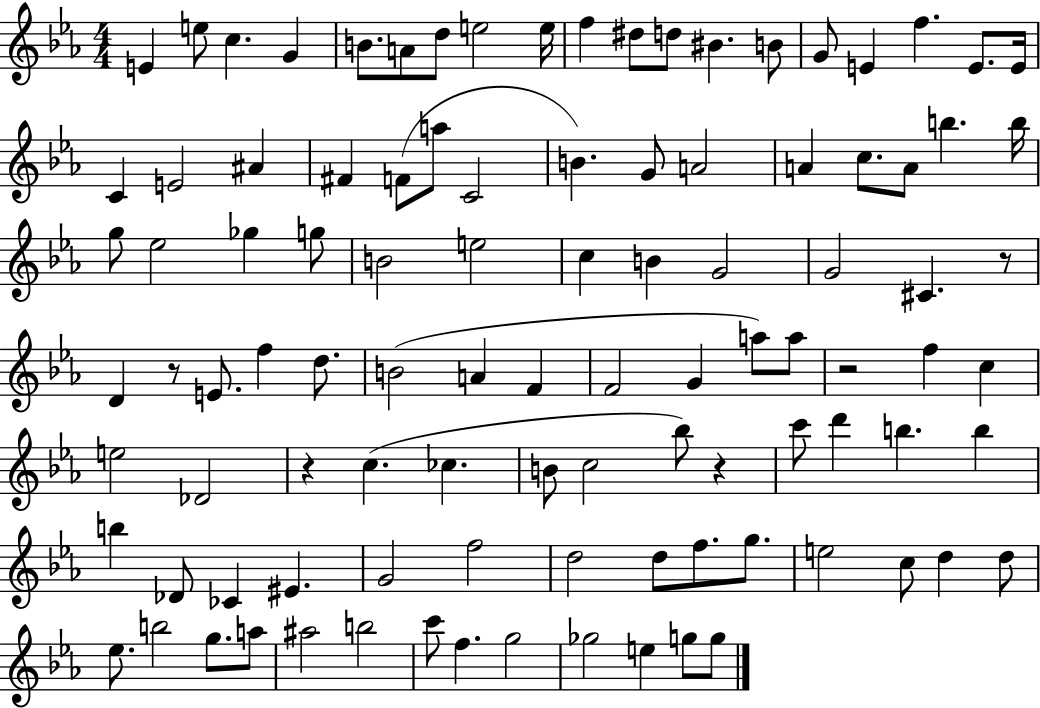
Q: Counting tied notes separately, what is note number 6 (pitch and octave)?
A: A4